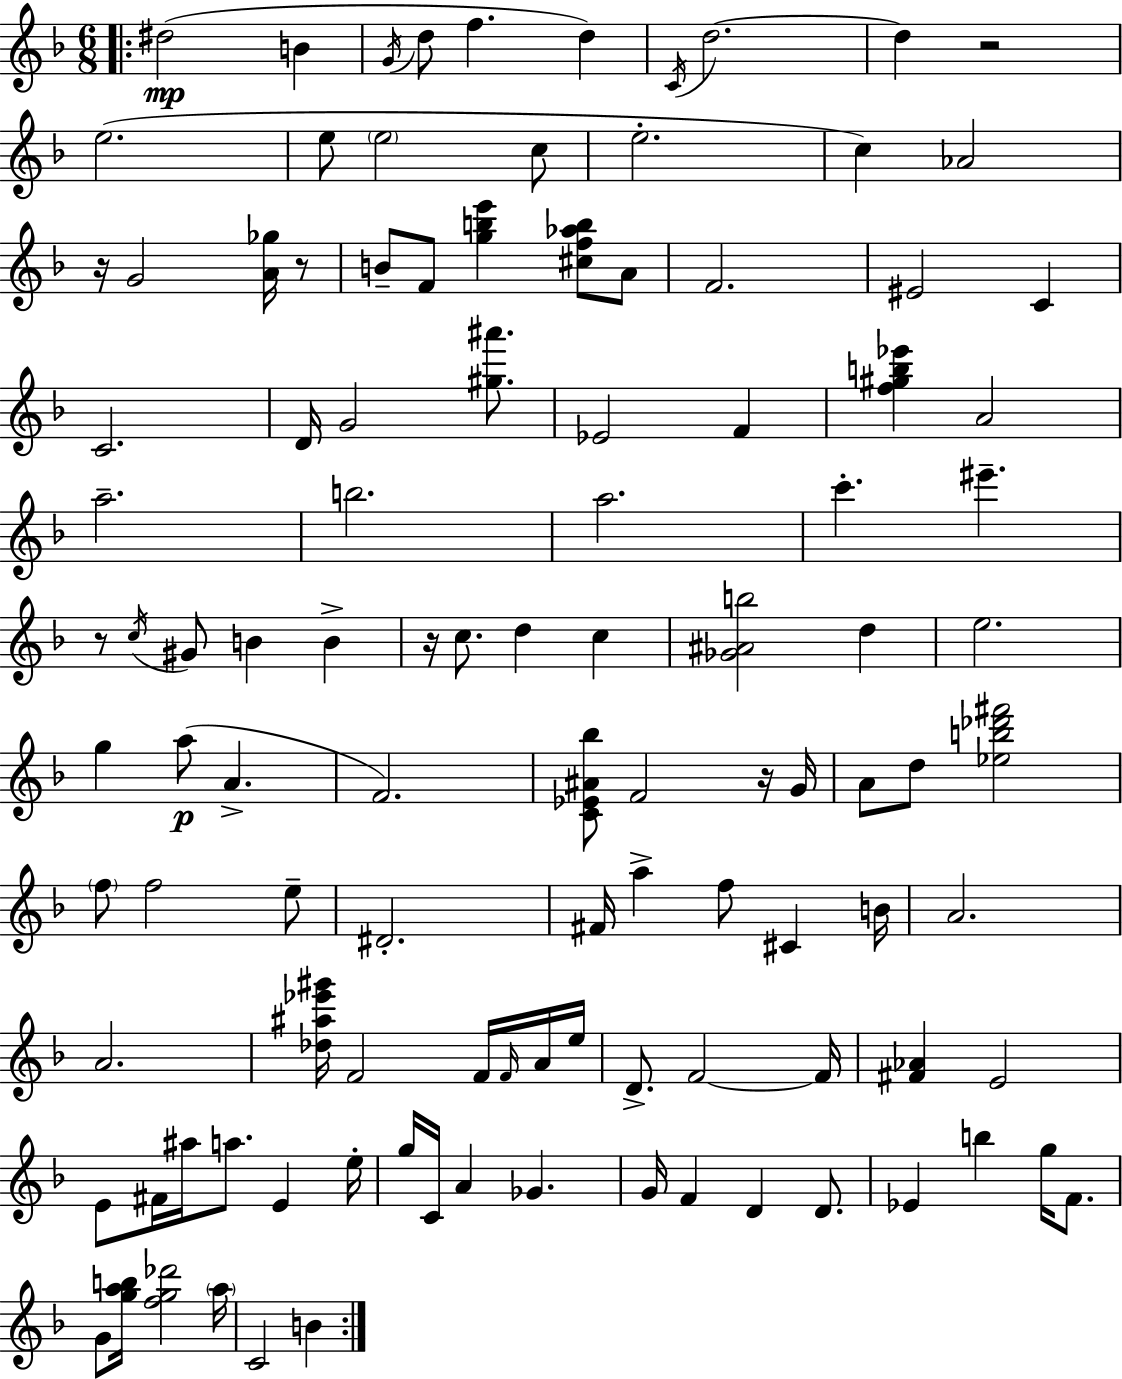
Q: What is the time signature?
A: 6/8